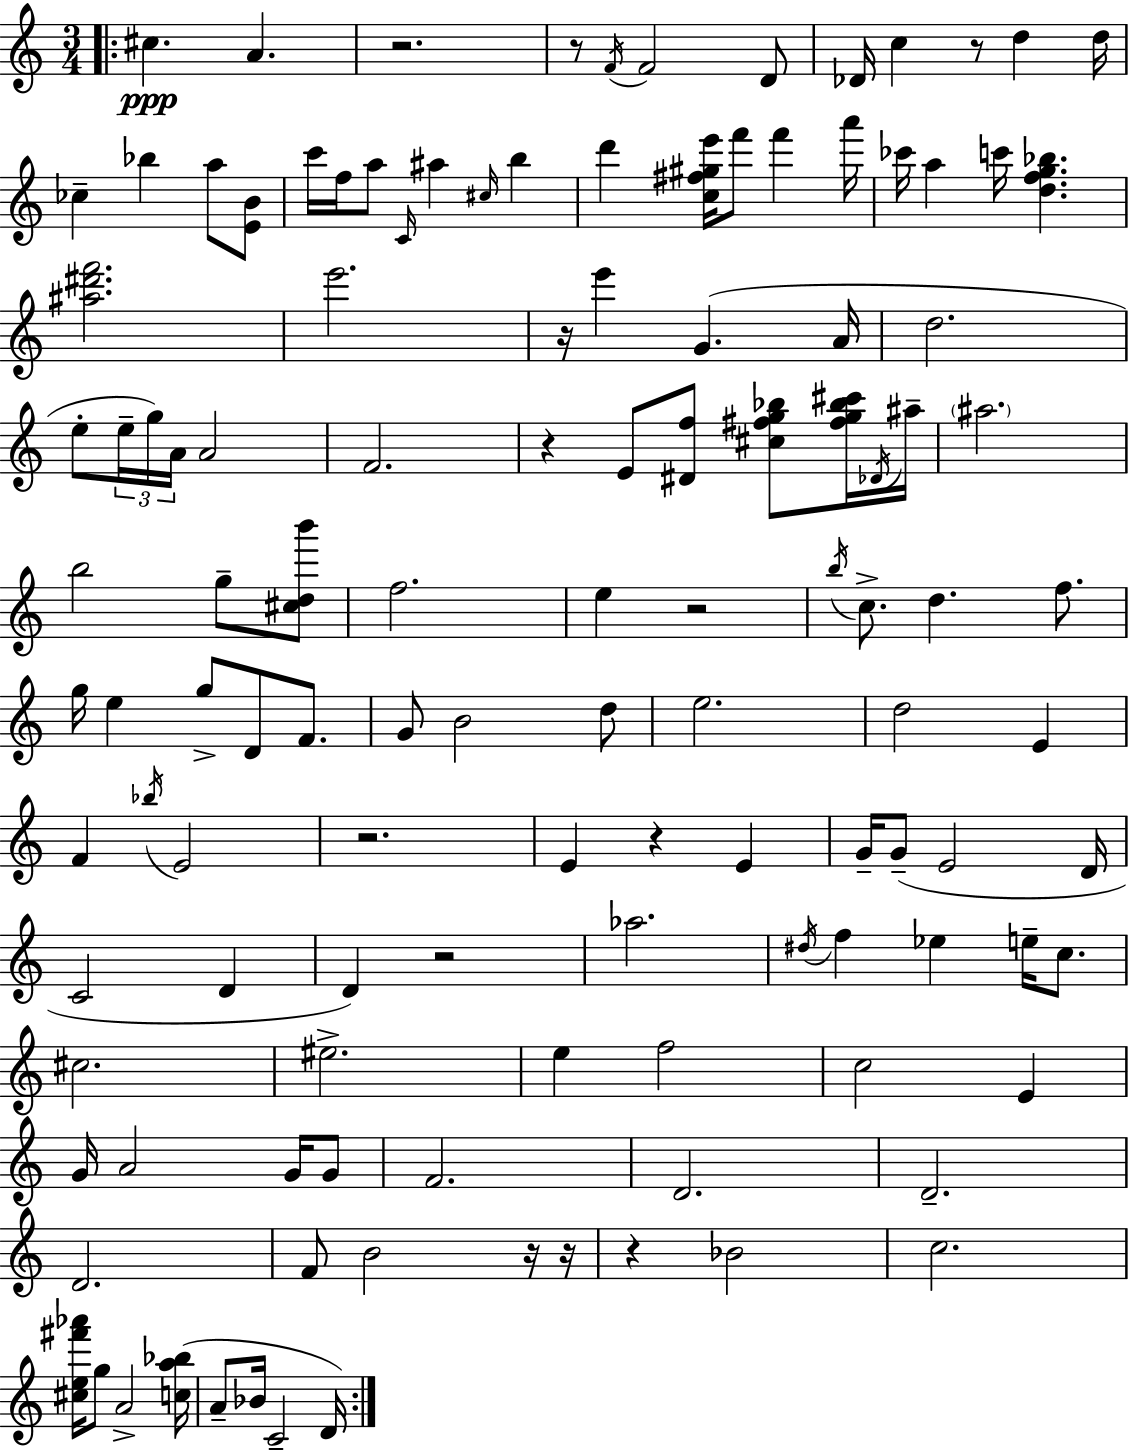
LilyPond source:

{
  \clef treble
  \numericTimeSignature
  \time 3/4
  \key a \minor
  \repeat volta 2 { \bar ".|:" cis''4.\ppp a'4. | r2. | r8 \acciaccatura { f'16 } f'2 d'8 | des'16 c''4 r8 d''4 d''16 | \break ces''4-- bes''4 a''8 <e' b'>8 | c'''16 f''16 a''8 \grace { c'16 } ais''4 \grace { cis''16 } b''4 | d'''4 <c'' fis'' gis'' e'''>16 f'''8 f'''4 a'''16 | ces'''16 a''4 c'''16 <d'' f'' g'' bes''>4. | \break <ais'' dis''' f'''>2. | e'''2. | r16 e'''4 g'4.( a'16 | d''2. | \break e''8-. \tuplet 3/2 { e''16-- g''16) a'16 } a'2 | f'2. | r4 e'8 <dis' f''>8 <cis'' fis'' g'' bes''>8 <fis'' g'' bes'' cis'''>16 \acciaccatura { des'16 } ais''16-- | \parenthesize ais''2. | \break b''2 g''8-- <cis'' d'' b'''>8 | f''2. | e''4 r2 | \acciaccatura { b''16 } c''8.-> d''4. f''8. | \break g''16 e''4 g''8-> d'8 f'8. | g'8 b'2 d''8 | e''2. | d''2 e'4 | \break f'4 \acciaccatura { bes''16 } e'2 | r2. | e'4 r4 e'4 | g'16-- g'8--( e'2 d'16 | \break c'2 d'4 | d'4) r2 | aes''2. | \acciaccatura { dis''16 } f''4 ees''4 e''16-- c''8. | \break cis''2. | eis''2.-> | e''4 f''2 | c''2 e'4 | \break g'16 a'2 g'16 g'8 | f'2. | d'2. | d'2.-- | \break d'2. | f'8 b'2 r16 r16 | r4 bes'2 | c''2. | \break <cis'' e'' fis''' aes'''>16 g''8 a'2-> <c'' a'' bes''>16( | a'8-- bes'16 c'2-- d'16) | }
}